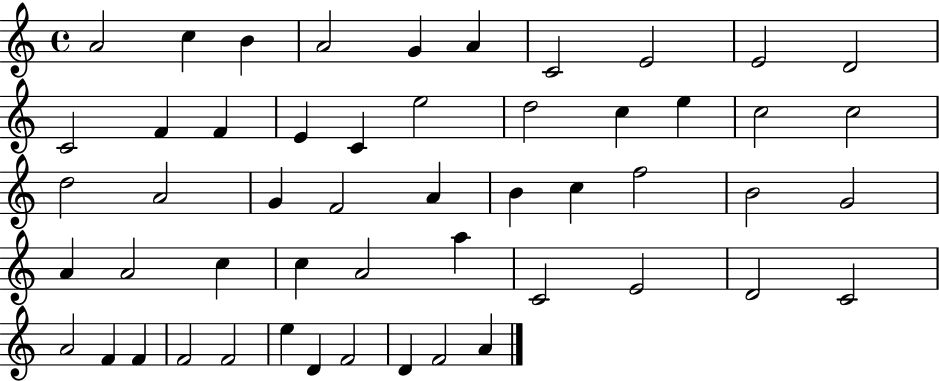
{
  \clef treble
  \time 4/4
  \defaultTimeSignature
  \key c \major
  a'2 c''4 b'4 | a'2 g'4 a'4 | c'2 e'2 | e'2 d'2 | \break c'2 f'4 f'4 | e'4 c'4 e''2 | d''2 c''4 e''4 | c''2 c''2 | \break d''2 a'2 | g'4 f'2 a'4 | b'4 c''4 f''2 | b'2 g'2 | \break a'4 a'2 c''4 | c''4 a'2 a''4 | c'2 e'2 | d'2 c'2 | \break a'2 f'4 f'4 | f'2 f'2 | e''4 d'4 f'2 | d'4 f'2 a'4 | \break \bar "|."
}